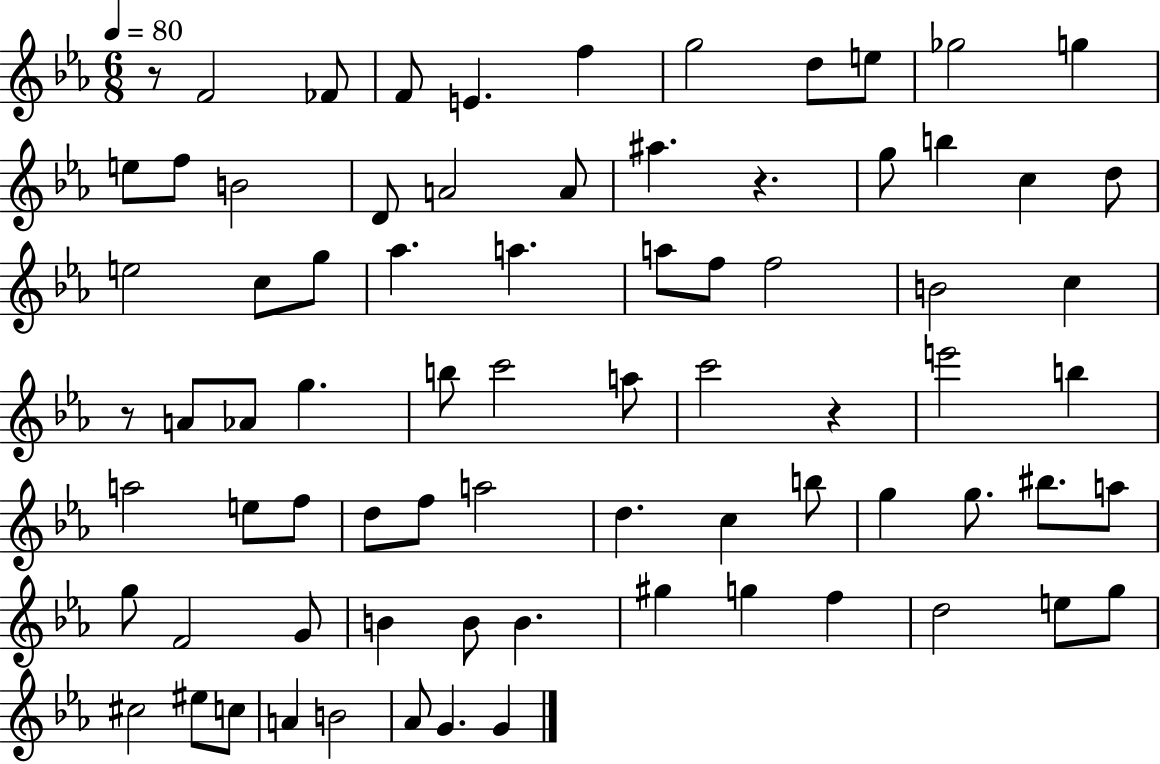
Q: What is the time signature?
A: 6/8